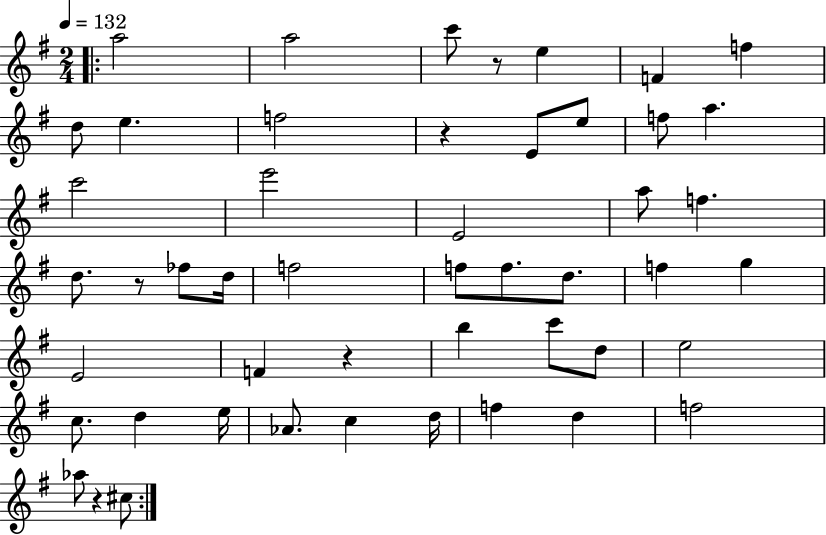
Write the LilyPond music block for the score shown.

{
  \clef treble
  \numericTimeSignature
  \time 2/4
  \key g \major
  \tempo 4 = 132
  \repeat volta 2 { \bar ".|:" a''2 | a''2 | c'''8 r8 e''4 | f'4 f''4 | \break d''8 e''4. | f''2 | r4 e'8 e''8 | f''8 a''4. | \break c'''2 | e'''2 | e'2 | a''8 f''4. | \break d''8. r8 fes''8 d''16 | f''2 | f''8 f''8. d''8. | f''4 g''4 | \break e'2 | f'4 r4 | b''4 c'''8 d''8 | e''2 | \break c''8. d''4 e''16 | aes'8. c''4 d''16 | f''4 d''4 | f''2 | \break aes''8 r4 cis''8 | }
}